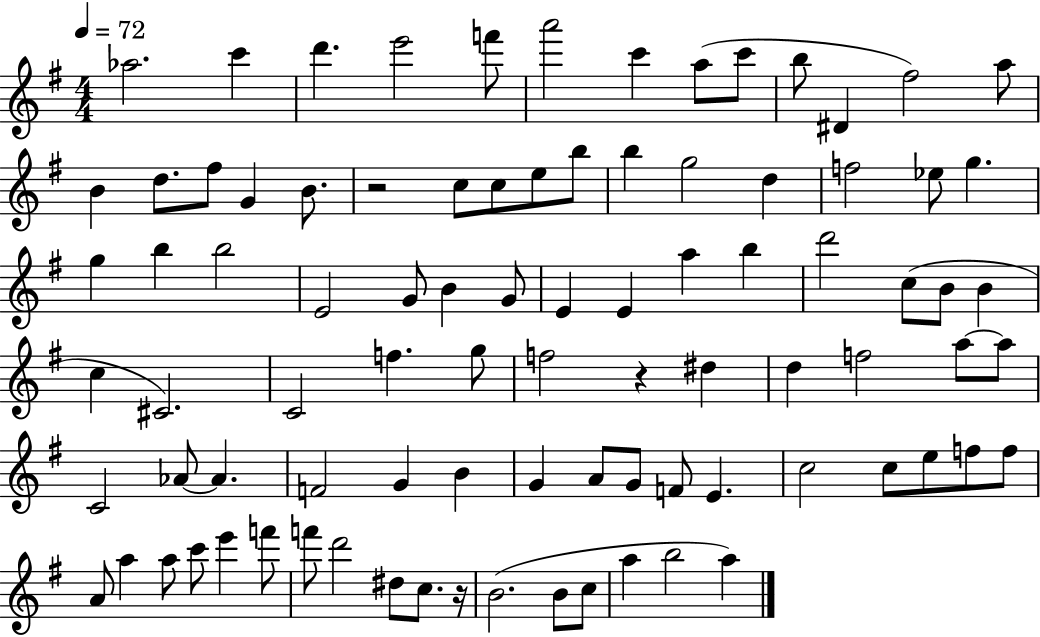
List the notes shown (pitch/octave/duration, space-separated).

Ab5/h. C6/q D6/q. E6/h F6/e A6/h C6/q A5/e C6/e B5/e D#4/q F#5/h A5/e B4/q D5/e. F#5/e G4/q B4/e. R/h C5/e C5/e E5/e B5/e B5/q G5/h D5/q F5/h Eb5/e G5/q. G5/q B5/q B5/h E4/h G4/e B4/q G4/e E4/q E4/q A5/q B5/q D6/h C5/e B4/e B4/q C5/q C#4/h. C4/h F5/q. G5/e F5/h R/q D#5/q D5/q F5/h A5/e A5/e C4/h Ab4/e Ab4/q. F4/h G4/q B4/q G4/q A4/e G4/e F4/e E4/q. C5/h C5/e E5/e F5/e F5/e A4/e A5/q A5/e C6/e E6/q F6/e F6/e D6/h D#5/e C5/e. R/s B4/h. B4/e C5/e A5/q B5/h A5/q